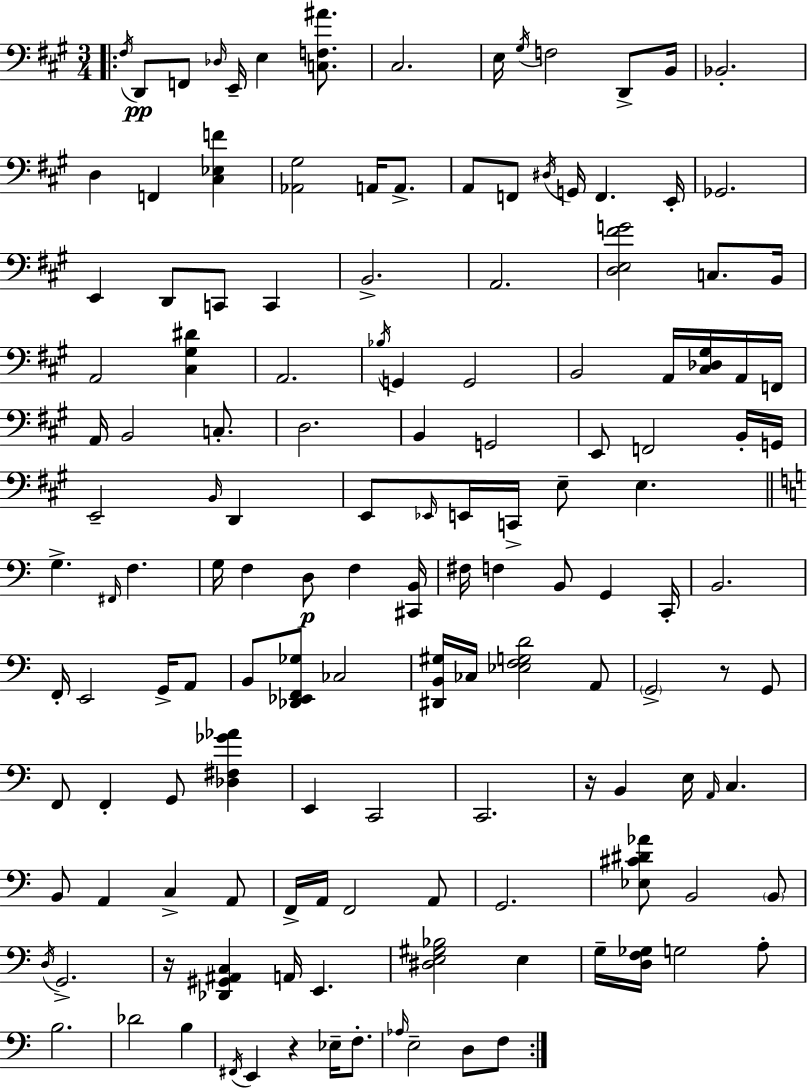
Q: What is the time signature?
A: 3/4